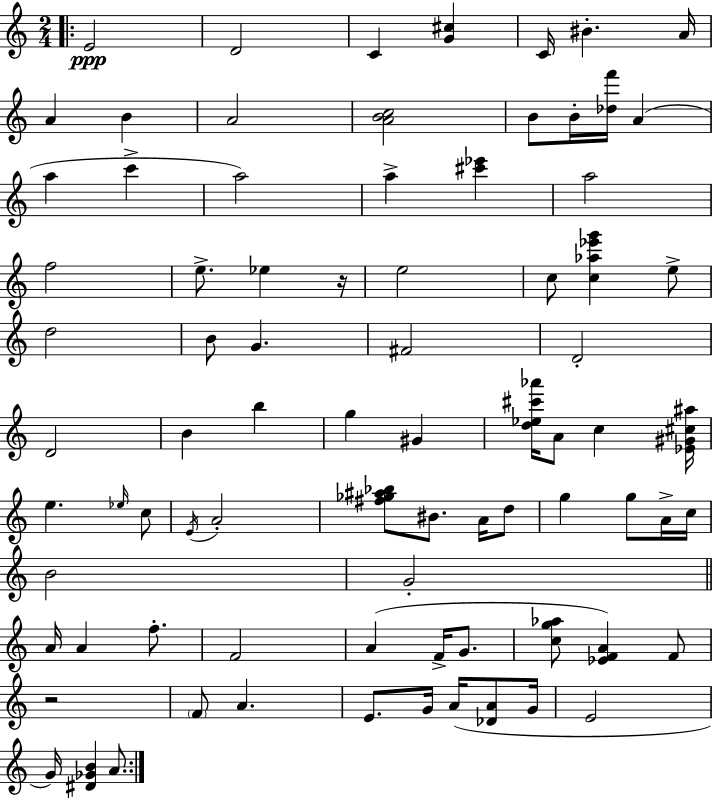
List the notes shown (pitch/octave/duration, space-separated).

E4/h D4/h C4/q [G4,C#5]/q C4/s B#4/q. A4/s A4/q B4/q A4/h [A4,B4,C5]/h B4/e B4/s [Db5,F6]/s A4/q A5/q C6/q A5/h A5/q [C#6,Eb6]/q A5/h F5/h E5/e. Eb5/q R/s E5/h C5/e [C5,Ab5,Eb6,G6]/q E5/e D5/h B4/e G4/q. F#4/h D4/h D4/h B4/q B5/q G5/q G#4/q [D5,Eb5,C#6,Ab6]/s A4/e C5/q [Eb4,G#4,C#5,A#5]/s E5/q. {Eb5/s} C5/e {E4/s} A4/h [F#5,Gb5,A#5,Bb5]/e B#4/e. A4/s D5/e G5/q G5/e A4/s C5/s B4/h G4/h A4/s A4/q F5/e. F4/h A4/q F4/s G4/e. [C5,G5,Ab5]/e [Eb4,F4,A4]/q F4/e R/h F4/e A4/q. E4/e. G4/s A4/s [Db4,A4]/e G4/s E4/h G4/s [D#4,Gb4,B4]/q A4/e.